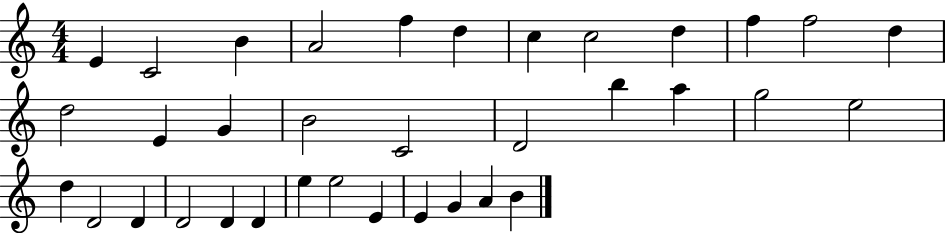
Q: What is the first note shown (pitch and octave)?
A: E4